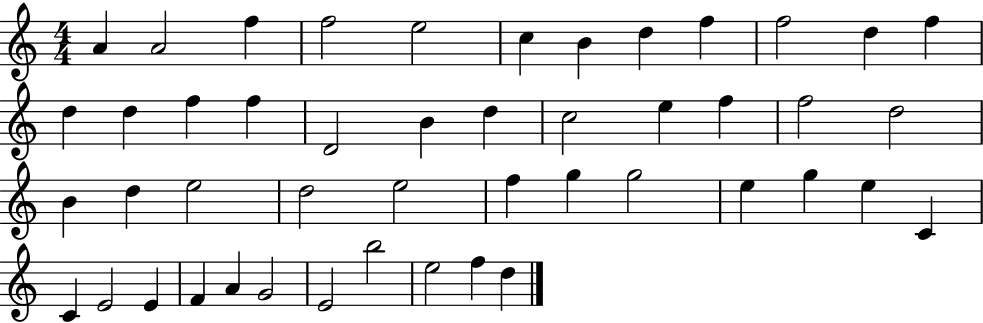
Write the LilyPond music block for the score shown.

{
  \clef treble
  \numericTimeSignature
  \time 4/4
  \key c \major
  a'4 a'2 f''4 | f''2 e''2 | c''4 b'4 d''4 f''4 | f''2 d''4 f''4 | \break d''4 d''4 f''4 f''4 | d'2 b'4 d''4 | c''2 e''4 f''4 | f''2 d''2 | \break b'4 d''4 e''2 | d''2 e''2 | f''4 g''4 g''2 | e''4 g''4 e''4 c'4 | \break c'4 e'2 e'4 | f'4 a'4 g'2 | e'2 b''2 | e''2 f''4 d''4 | \break \bar "|."
}